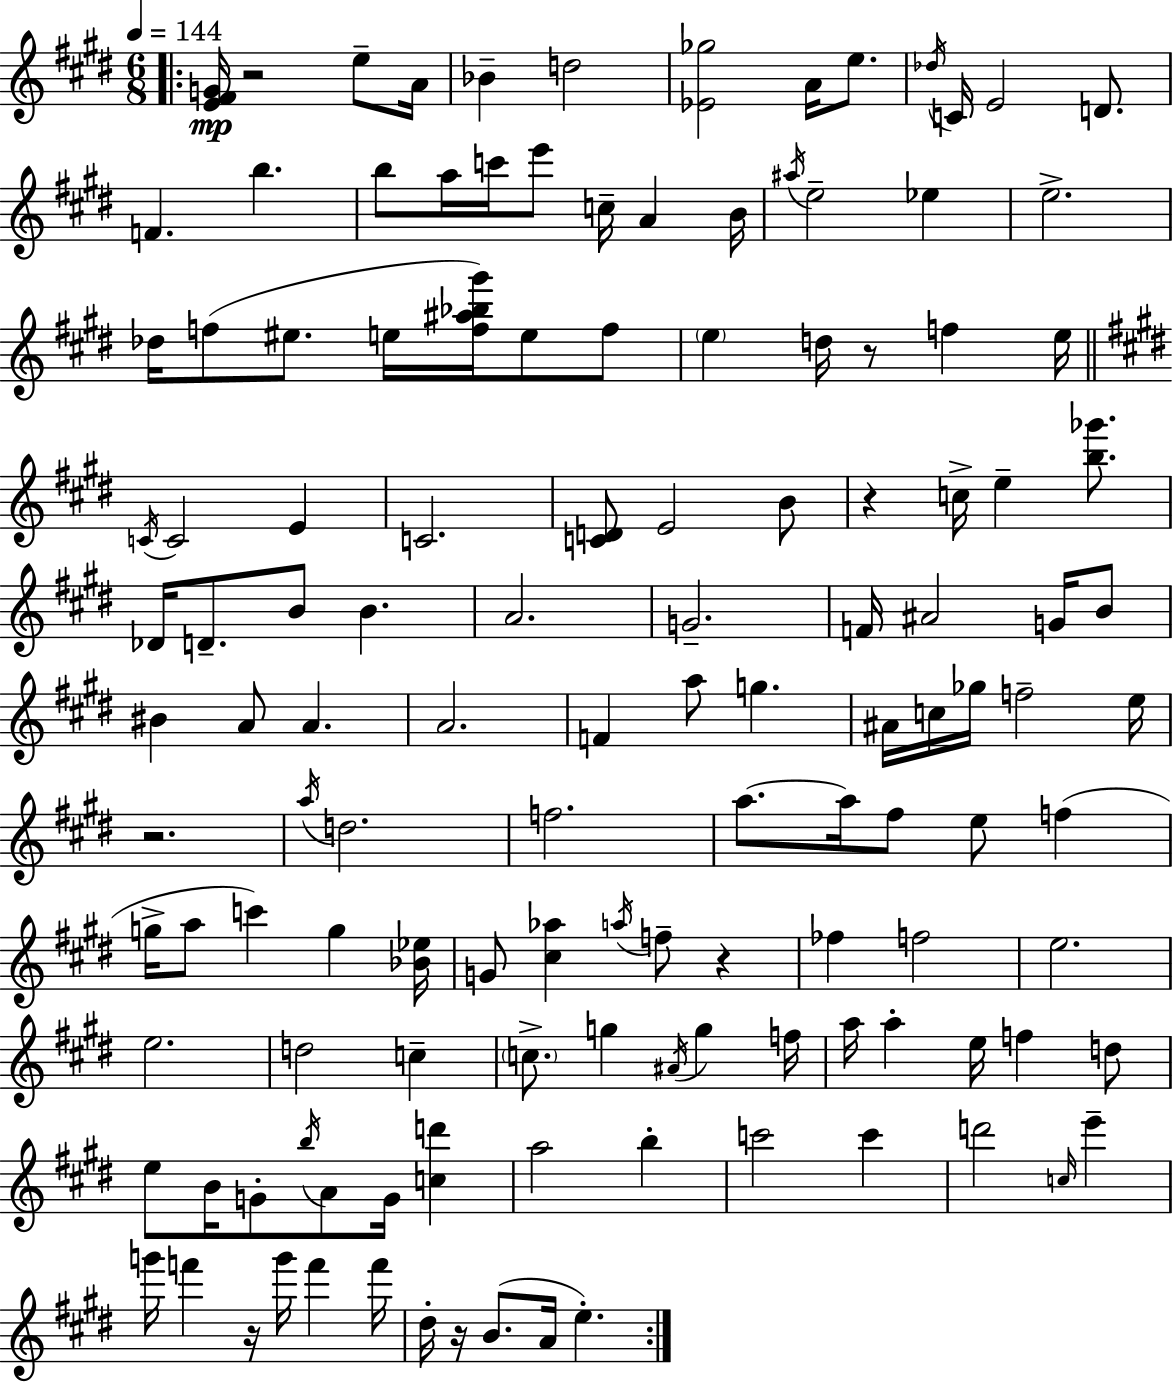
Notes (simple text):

[E4,F#4,G4]/s R/h E5/e A4/s Bb4/q D5/h [Eb4,Gb5]/h A4/s E5/e. {Db5/s} C4/s E4/h D4/e. F4/q. B5/q. B5/e A5/s C6/s E6/e C5/s A4/q B4/s {A#5/s} E5/h Eb5/q E5/h. Db5/s F5/e E#5/e. E5/s [F5,A#5,Bb5,G#6]/s E5/e F5/e E5/q D5/s R/e F5/q E5/s {C4/s} C4/h E4/q C4/h. [C4,D4]/e E4/h B4/e R/q C5/s E5/q [B5,Gb6]/e. Db4/s D4/e. B4/e B4/q. A4/h. G4/h. F4/s A#4/h G4/s B4/e B#4/q A4/e A4/q. A4/h. F4/q A5/e G5/q. A#4/s C5/s Gb5/s F5/h E5/s R/h. {A5/s} D5/h. F5/h. A5/e. A5/s F#5/e E5/e F5/q G5/s A5/e C6/q G5/q [Bb4,Eb5]/s G4/e [C#5,Ab5]/q {A5/s} F5/e R/q Fb5/q F5/h E5/h. E5/h. D5/h C5/q C5/e. G5/q {A#4/s} G5/q F5/s A5/s A5/q E5/s F5/q D5/e E5/e B4/s G4/e {B5/s} A4/e G4/s [C5,D6]/q A5/h B5/q C6/h C6/q D6/h {C5/s} E6/q G6/s F6/q R/s G6/s F6/q F6/s D#5/s R/s B4/e. A4/s E5/q.